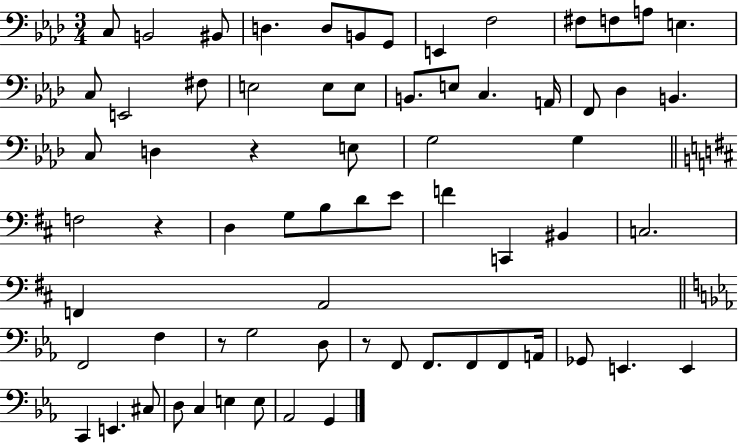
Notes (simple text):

C3/e B2/h B#2/e D3/q. D3/e B2/e G2/e E2/q F3/h F#3/e F3/e A3/e E3/q. C3/e E2/h F#3/e E3/h E3/e E3/e B2/e. E3/e C3/q. A2/s F2/e Db3/q B2/q. C3/e D3/q R/q E3/e G3/h G3/q F3/h R/q D3/q G3/e B3/e D4/e E4/e F4/q C2/q B#2/q C3/h. F2/q A2/h F2/h F3/q R/e G3/h D3/e R/e F2/e F2/e. F2/e F2/e A2/s Gb2/e E2/q. E2/q C2/q E2/q. C#3/e D3/e C3/q E3/q E3/e Ab2/h G2/q